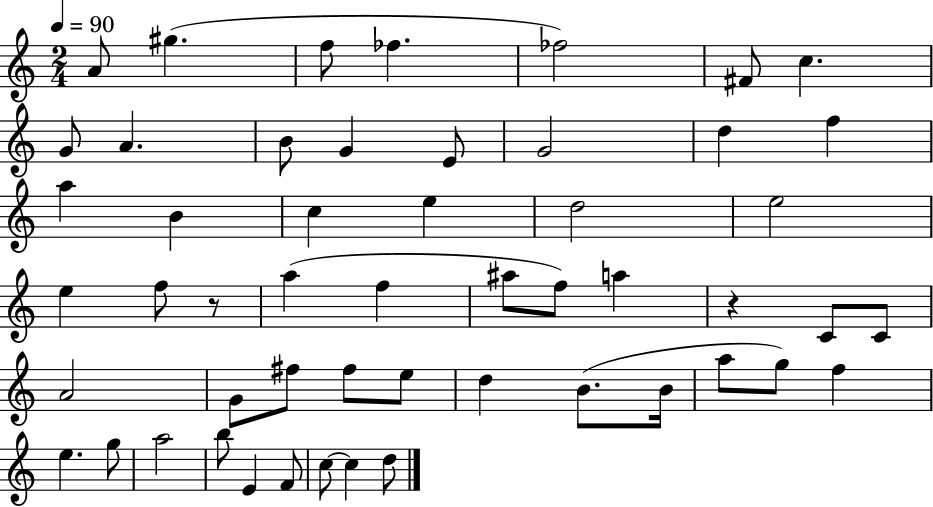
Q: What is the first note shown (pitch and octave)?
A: A4